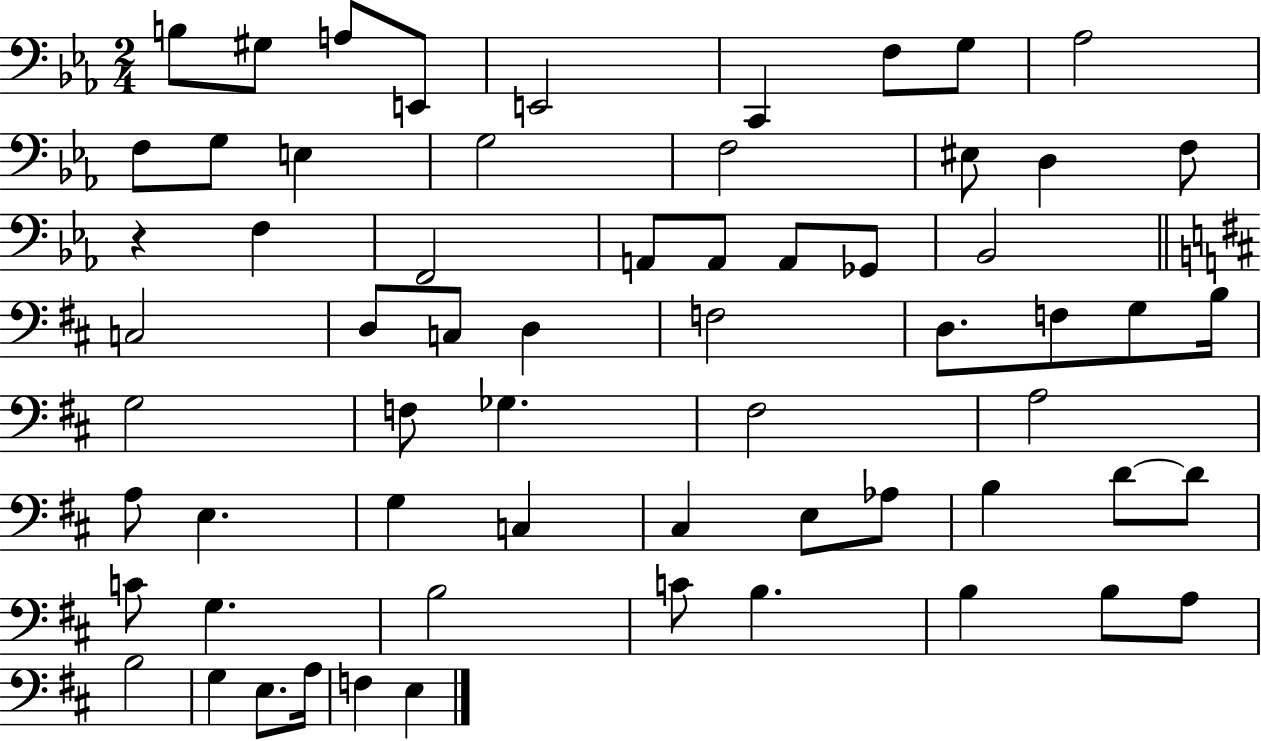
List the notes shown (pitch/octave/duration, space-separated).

B3/e G#3/e A3/e E2/e E2/h C2/q F3/e G3/e Ab3/h F3/e G3/e E3/q G3/h F3/h E#3/e D3/q F3/e R/q F3/q F2/h A2/e A2/e A2/e Gb2/e Bb2/h C3/h D3/e C3/e D3/q F3/h D3/e. F3/e G3/e B3/s G3/h F3/e Gb3/q. F#3/h A3/h A3/e E3/q. G3/q C3/q C#3/q E3/e Ab3/e B3/q D4/e D4/e C4/e G3/q. B3/h C4/e B3/q. B3/q B3/e A3/e B3/h G3/q E3/e. A3/s F3/q E3/q